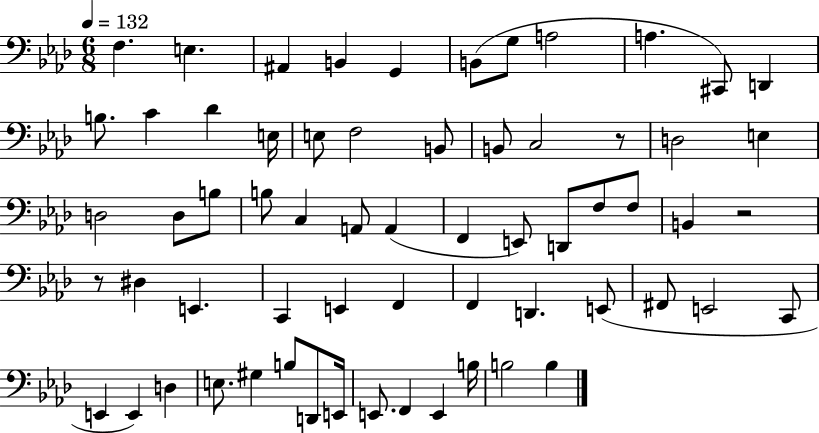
X:1
T:
M:6/8
L:1/8
Q:1/4=132
K:Ab clef=bass
F,3 =E,3 | ^A,,2 =B,,2 G,,2 | (=B,, G, =A,4 | =A,3 ^C,,) =D,,2 |
=B,3/2 C2 D2 =E,/2 | =E, F,4 =B,, | =B,, C,4 z | =D,4 =E,2 |
=D,4 =D, =B, | =B, C,2 =A,, (=A,,2 | F,,2 =E,,) =D,, F, F, | =B,,2 z4 |
z ^D,2 =E,,3 | C,,2 =E,,2 F,,2 | F,,2 =D,,3 (=E,, | ^F,, =E,,4 C,, |
=E,,2 =E,,2) =D,2 | =E,3/2 ^G,2 =B, =D,, =E,,/2 | =E,,3/2 F,,2 =E,,2 =B,/2 | =B,4 =B,2 |]